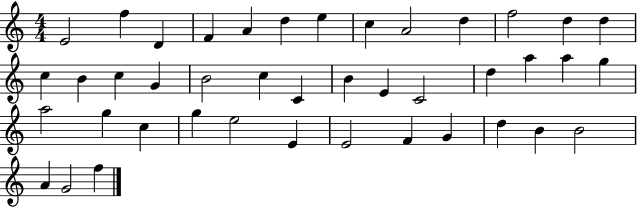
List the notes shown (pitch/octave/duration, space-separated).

E4/h F5/q D4/q F4/q A4/q D5/q E5/q C5/q A4/h D5/q F5/h D5/q D5/q C5/q B4/q C5/q G4/q B4/h C5/q C4/q B4/q E4/q C4/h D5/q A5/q A5/q G5/q A5/h G5/q C5/q G5/q E5/h E4/q E4/h F4/q G4/q D5/q B4/q B4/h A4/q G4/h F5/q